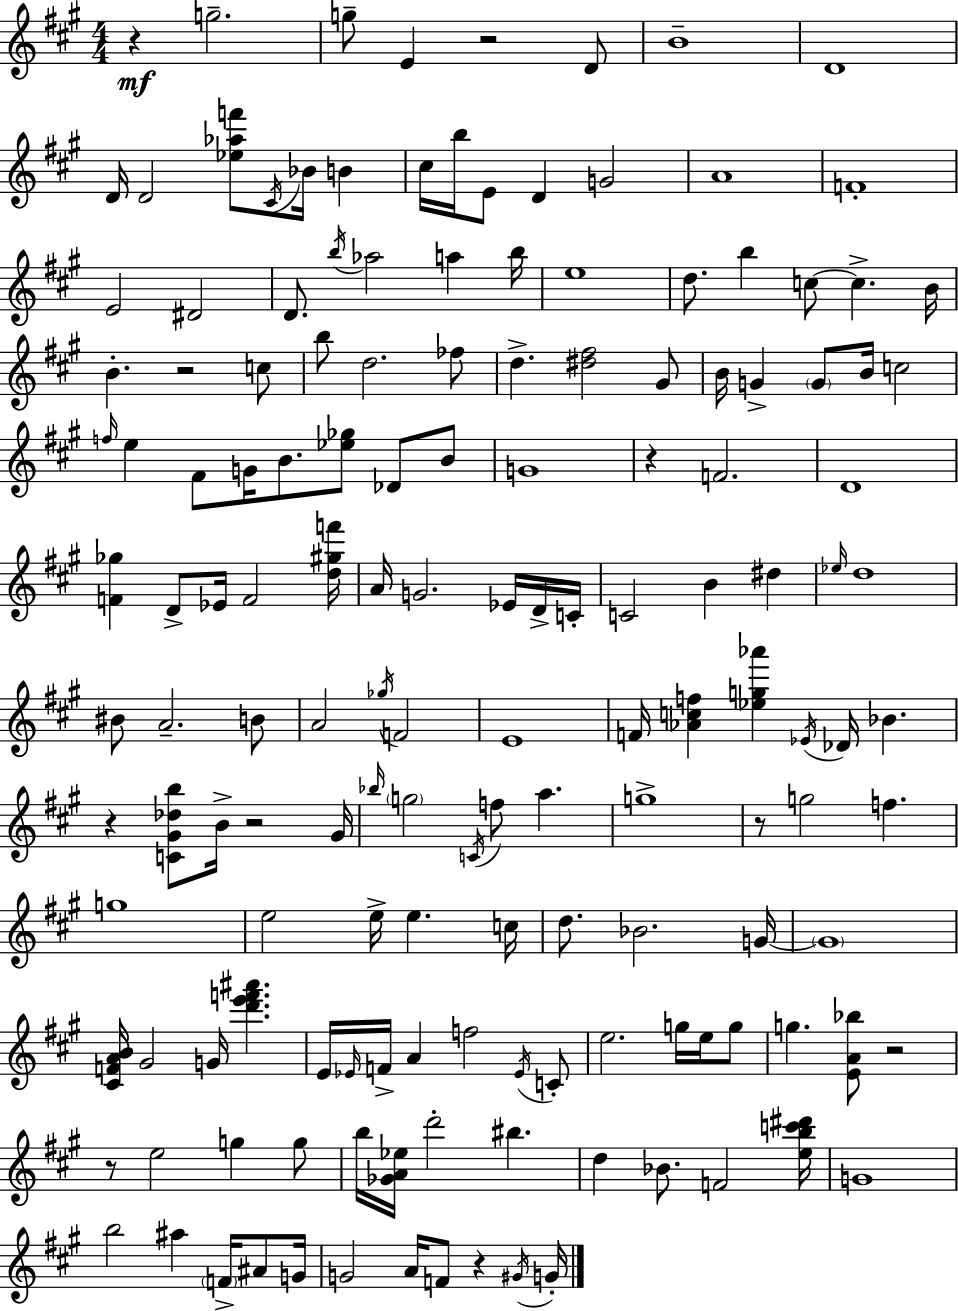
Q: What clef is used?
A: treble